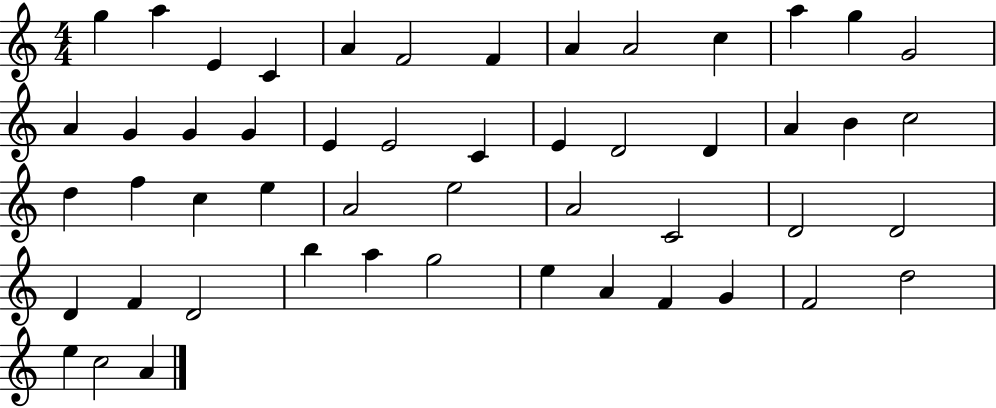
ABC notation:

X:1
T:
M:4/4
L:1/8
K:C
g2 a2 E2 C2 | A2 F4 F2 | A2 A4 c2 | a2 g2 G4 |
A2 G2 G2 G2 | E2 E4 C2 | E2 D4 D2 | A2 B2 c4 |
d2 f2 c2 e2 | A4 e4 | A4 C4 | D4 D4 |
D2 F2 D4 | b2 a2 g4 | e2 A2 F2 G2 | F4 d4 |
e2 c4 A2 |]